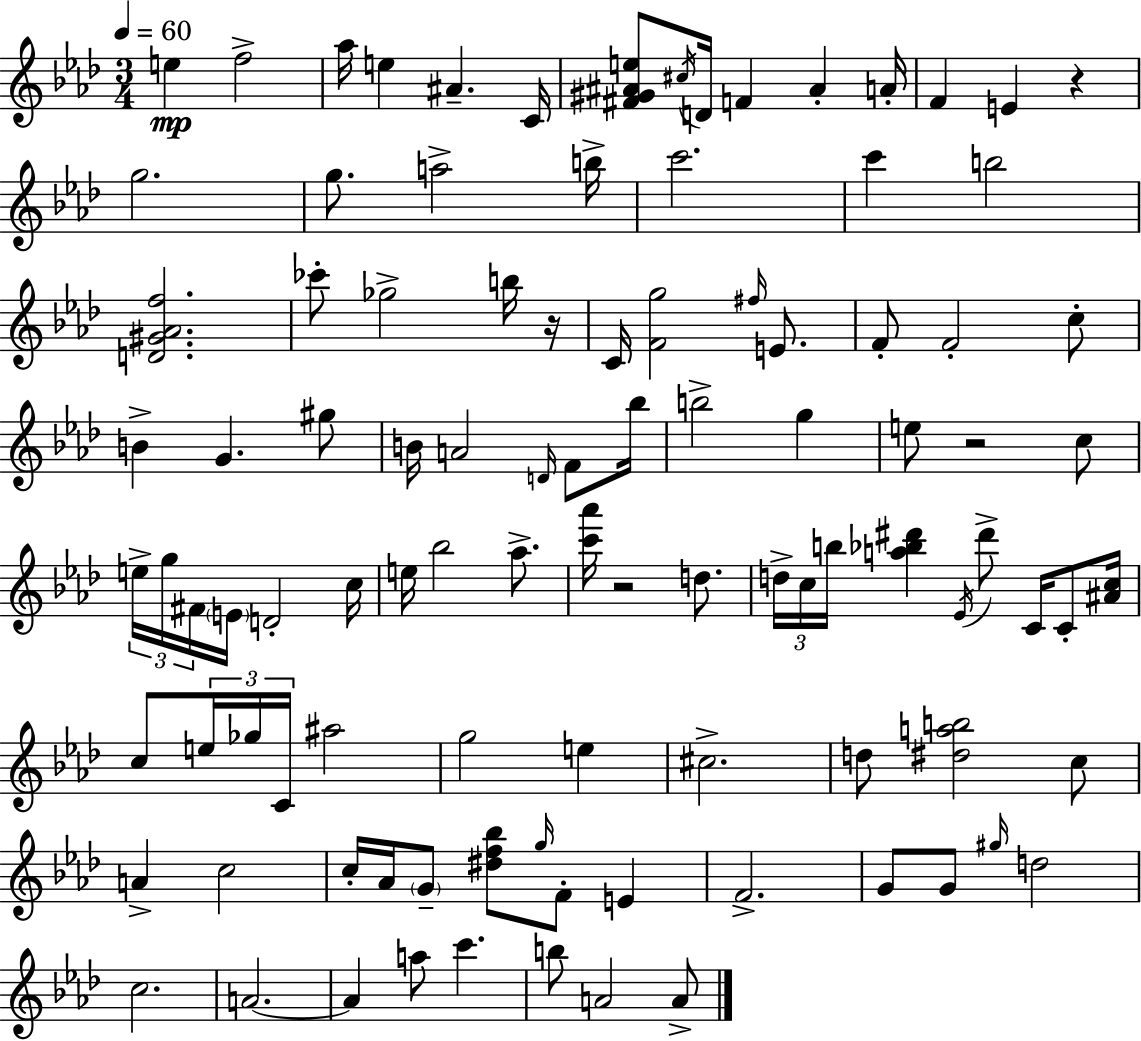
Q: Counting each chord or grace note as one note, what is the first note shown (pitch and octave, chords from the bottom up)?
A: E5